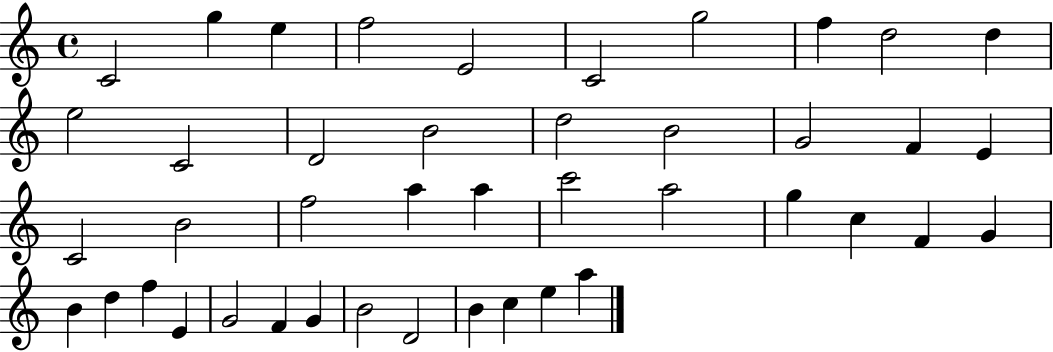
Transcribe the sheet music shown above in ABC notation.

X:1
T:
M:C
L:1/8
K:C
C4 g2 e2 | f4 E4 | C4 g4 | f2 d4 d2 |
e4 C4 | D4 B4 | d4 B4 | G4 F2 E2 |
C4 B4 | f4 a2 a2 | c'4 a4 | g2 c2 F2 G2 |
B2 d2 f2 E2 | G4 F2 G2 | B4 D4 | B2 c2 e2 a2 |]